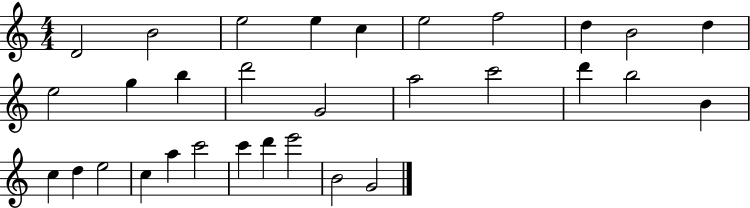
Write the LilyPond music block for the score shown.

{
  \clef treble
  \numericTimeSignature
  \time 4/4
  \key c \major
  d'2 b'2 | e''2 e''4 c''4 | e''2 f''2 | d''4 b'2 d''4 | \break e''2 g''4 b''4 | d'''2 g'2 | a''2 c'''2 | d'''4 b''2 b'4 | \break c''4 d''4 e''2 | c''4 a''4 c'''2 | c'''4 d'''4 e'''2 | b'2 g'2 | \break \bar "|."
}